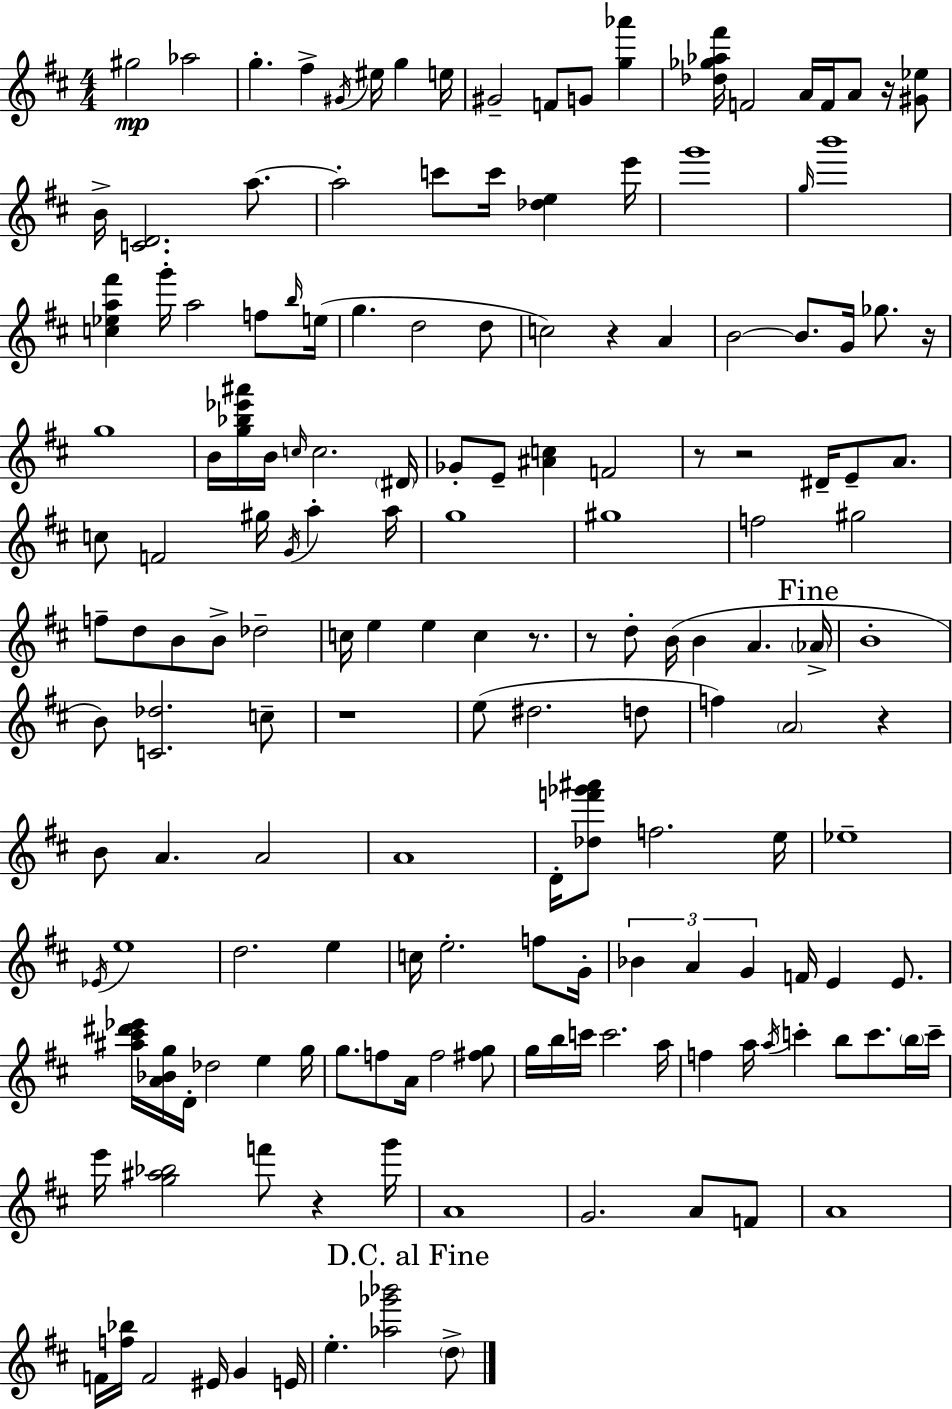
{
  \clef treble
  \numericTimeSignature
  \time 4/4
  \key d \major
  gis''2\mp aes''2 | g''4.-. fis''4-> \acciaccatura { gis'16 } eis''16 g''4 e''16 | gis'2-- f'8 g'8 <g'' aes'''>4 | <des'' ges'' aes'' fis'''>16 f'2 a'16 f'16 a'8 r16 <gis' ees''>8 | \break b'16-> <c' d'>2. a''8.~ | a''2-. c'''8 c'''16 <des'' e''>4 e'''16 | g'''1 | \grace { g''16 } b'''1 | \break <c'' ees'' a'' fis'''>4 g'''16-. a''2 f''8 \grace { b''16 }( e''16 | g''4. d''2 d''8 | c''2) r4 a'4 | b'2~ b'8. g'16 ges''8. r16 | \break g''1 | b'16 <g'' bes'' ees''' ais'''>16 b'16 \grace { c''16 } c''2. \parenthesize dis'16 | ges'8-. e'8-- <ais' c''>4 f'2 | r8 r2 dis'16-- e'8-- a'8. | \break c''8 f'2 gis''16 \acciaccatura { g'16 } a''4-. a''16 | g''1 | gis''1 | f''2 gis''2 | \break f''8-- d''8 b'8 b'8-> des''2-- | c''16 e''4 e''4 c''4 r8. | r8 d''8-. b'16( b'4 a'4. \parenthesize aes'16-> | \once \override Score.RehearsalMark.break-visibility = #begin-of-line-invisible \once \override Score.RehearsalMark.self-alignment-X = #RIGHT \mark "Fine" b'1-. | \break b'8) <c' des''>2. c''8-- | r1 | e''8( dis''2. d''8 | f''4) \parenthesize a'2 r4 | \break b'8 a'4. a'2 | a'1 | d'16-. <des'' f''' ges''' ais'''>8 f''2. e''16 | ees''1-- | \break \acciaccatura { ees'16 } e''1 | d''2. e''4 | c''16 e''2.-. f''8 g'16-. | \tuplet 3/2 { bes'4 a'4 g'4 } f'16 e'4 e'8. | \break <ais'' cis''' dis''' ees'''>16 <a' bes' g''>16 d'16-. des''2 e''4 g''16 | g''8. f''8 a'16 f''2 <fis'' g''>8 | g''16 b''16 c'''16 c'''2. a''16 | f''4 a''16 \acciaccatura { a''16 } c'''4-. b''8 c'''8. \parenthesize b''16 c'''16-- | \break e'''16 <g'' ais'' bes''>2 f'''8 r4 g'''16 | a'1 | g'2. a'8 f'8 | a'1 | \break f'16 <f'' bes''>16 f'2 eis'16 g'4 e'16 | e''4.-. <aes'' ges''' bes'''>2 \parenthesize d''8-> | \once \override Score.RehearsalMark.break-visibility = #begin-of-line-invisible \once \override Score.RehearsalMark.self-alignment-X = #RIGHT \mark "D.C. al Fine" \bar "|."
}